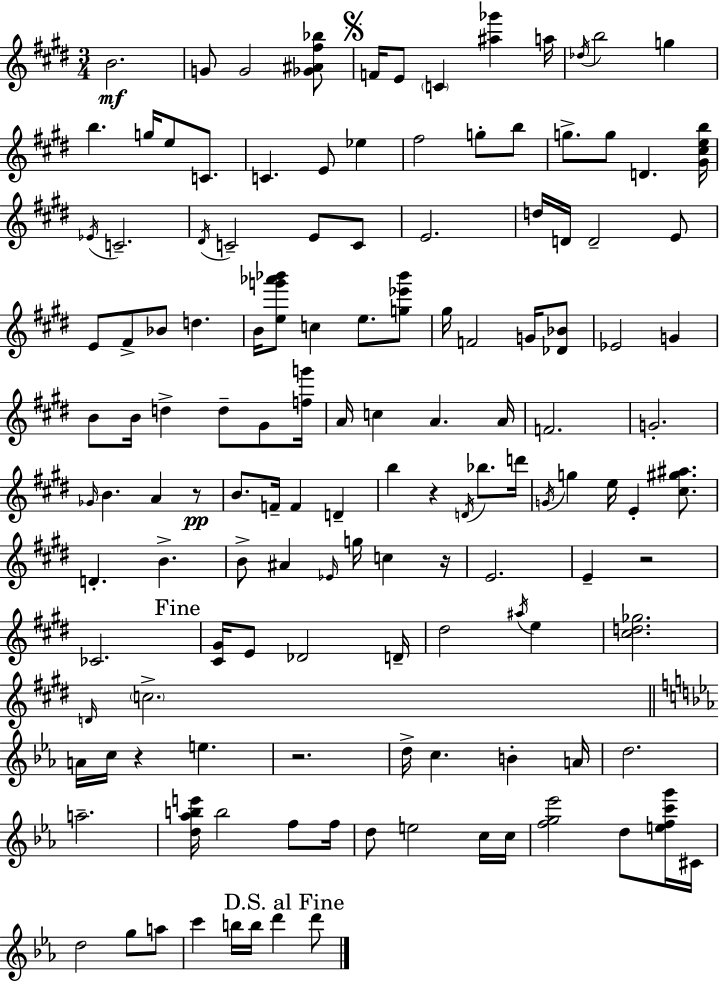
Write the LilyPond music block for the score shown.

{
  \clef treble
  \numericTimeSignature
  \time 3/4
  \key e \major
  b'2.\mf | g'8 g'2 <ges' ais' fis'' bes''>8 | \mark \markup { \musicglyph "scripts.segno" } f'16 e'8 \parenthesize c'4 <ais'' ges'''>4 a''16 | \acciaccatura { des''16 } b''2 g''4 | \break b''4. g''16 e''8 c'8. | c'4. e'8 ees''4 | fis''2 g''8-. b''8 | g''8.-> g''8 d'4. <gis' cis'' e'' b''>16 | \break \acciaccatura { ees'16 } c'2.-- | \acciaccatura { dis'16 } c'2-- e'8 c'8 | e'2. | d''16 d'16 d'2-- e'8 | \break e'8 fis'8-> bes'8 d''4. | b'16 <e'' g''' aes''' bes'''>8 c''4 e''8. <g'' ees''' bes'''>8 | gis''16 f'2 g'16 <des' bes'>8 | ees'2 g'4 | \break b'8 b'16 d''4-> d''8-- gis'8 <f'' g'''>16 | a'16 c''4 a'4. a'16 | f'2. | g'2.-. | \break \grace { ges'16 } b'4. a'4 r8\pp | b'8. f'16-- f'4 d'4-- | b''4 r4 \acciaccatura { d'16 } bes''8. d'''16 | \acciaccatura { g'16 } g''4 e''16 e'4-. <cis'' gis'' ais''>8. | \break d'4.-. b'4.-> | b'8-> ais'4 \grace { ees'16 } g''16 c''4 r16 | e'2. | e'4-- r2 | \break ces'2. | \once \override Score.RehearsalMark.break-visibility = #begin-of-line-invisible \once \override Score.RehearsalMark.self-alignment-X = #RIGHT \mark "Fine" <cis' gis'>16 e'8 des'2 d'16-- | dis''2 \acciaccatura { ais''16 } e''4 | <cis'' d'' ges''>2. | \break \grace { d'16 } \parenthesize c''2.-> | \bar "||" \break \key ees \major a'16 c''16 r4 e''4. | r2. | d''16-> c''4. b'4-. a'16 | d''2. | \break a''2.-- | <d'' aes'' b'' e'''>16 b''2 f''8 f''16 | d''8 e''2 c''16 c''16 | <f'' g'' ees'''>2 d''8 <e'' f'' c''' g'''>16 cis'16 | \break d''2 g''8 a''8 | c'''4 b''16 b''16 d'''4 d'''8 | \once \override Score.RehearsalMark.break-visibility = #begin-of-line-invisible \once \override Score.RehearsalMark.self-alignment-X = #RIGHT \mark "D.S. al Fine" \bar "|."
}